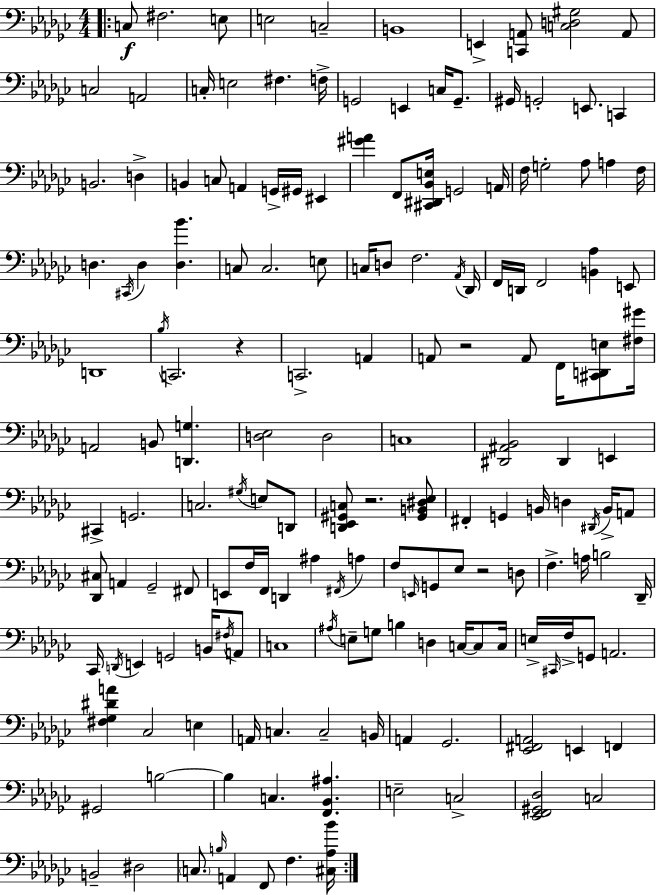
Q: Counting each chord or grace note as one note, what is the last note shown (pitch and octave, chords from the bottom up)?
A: [C#3,Ab3,Bb4]